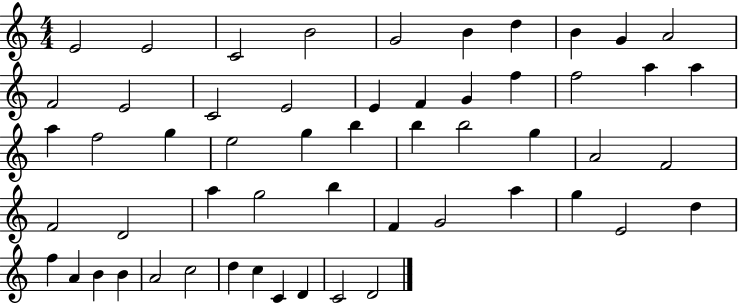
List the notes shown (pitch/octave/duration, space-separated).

E4/h E4/h C4/h B4/h G4/h B4/q D5/q B4/q G4/q A4/h F4/h E4/h C4/h E4/h E4/q F4/q G4/q F5/q F5/h A5/q A5/q A5/q F5/h G5/q E5/h G5/q B5/q B5/q B5/h G5/q A4/h F4/h F4/h D4/h A5/q G5/h B5/q F4/q G4/h A5/q G5/q E4/h D5/q F5/q A4/q B4/q B4/q A4/h C5/h D5/q C5/q C4/q D4/q C4/h D4/h